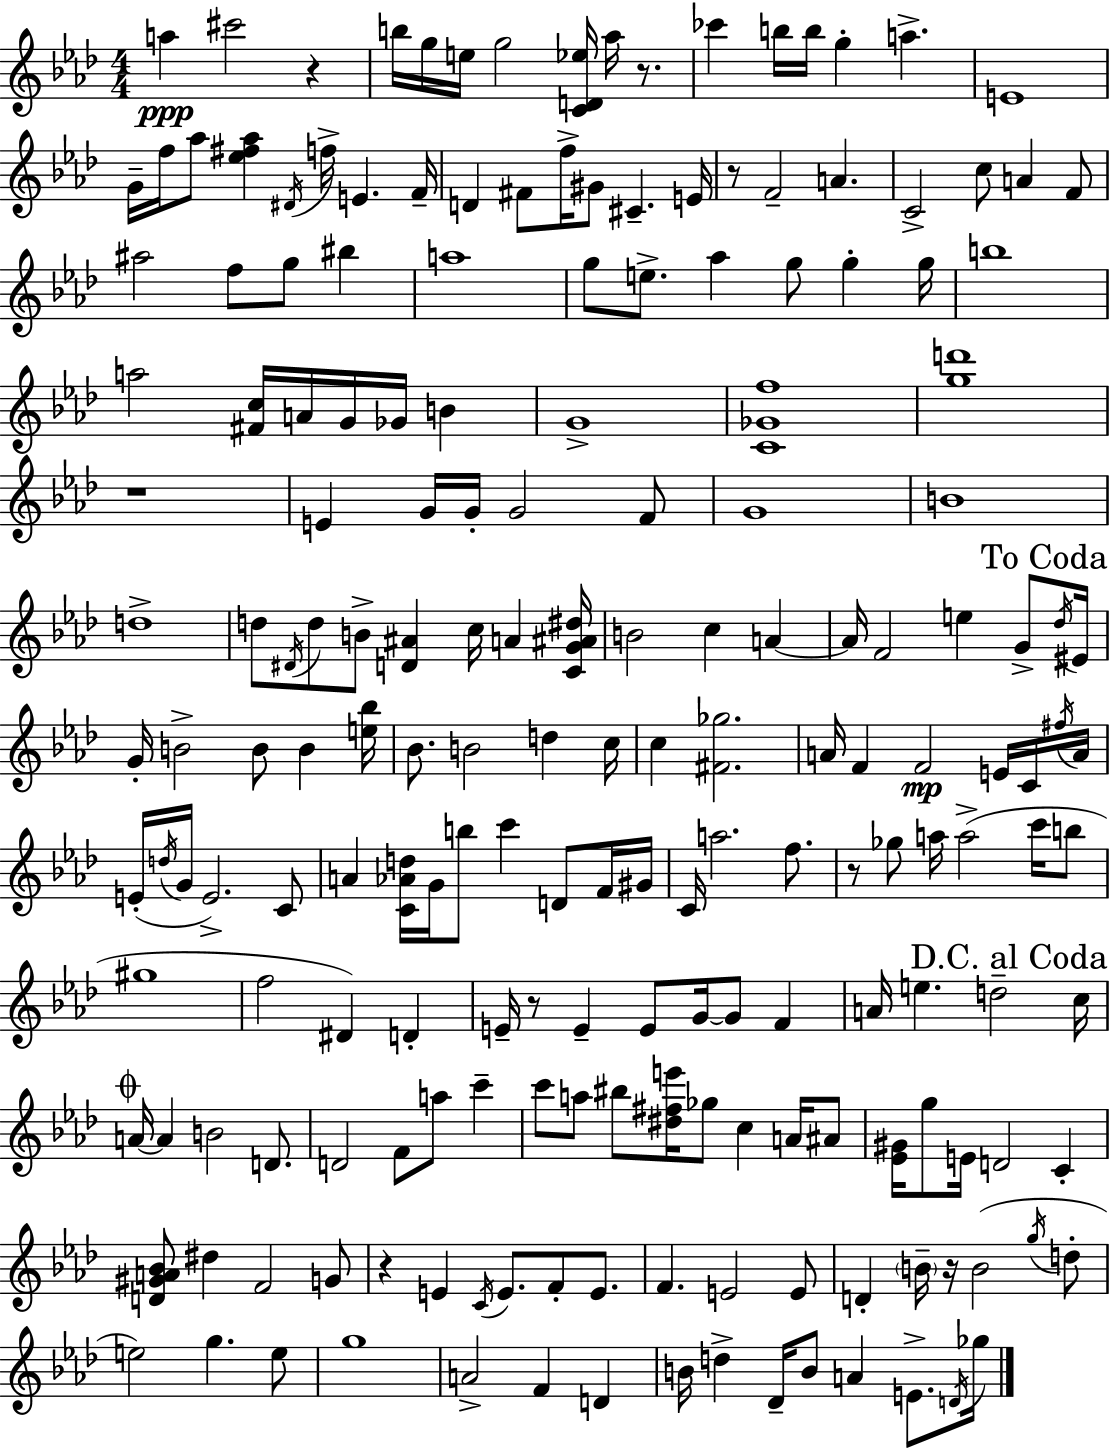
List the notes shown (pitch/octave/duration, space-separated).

A5/q C#6/h R/q B5/s G5/s E5/s G5/h [C4,D4,Eb5]/s Ab5/s R/e. Cb6/q B5/s B5/s G5/q A5/q. E4/w G4/s F5/s Ab5/e [Eb5,F#5,Ab5]/q {D#4/s} F5/s E4/q. F4/s D4/q F#4/e F5/s G#4/e C#4/q. E4/s R/e F4/h A4/q. C4/h C5/e A4/q F4/e A#5/h F5/e G5/e B#5/q A5/w G5/e E5/e. Ab5/q G5/e G5/q G5/s B5/w A5/h [F#4,C5]/s A4/s G4/s Gb4/s B4/q G4/w [C4,Gb4,F5]/w [G5,D6]/w R/w E4/q G4/s G4/s G4/h F4/e G4/w B4/w D5/w D5/e {D#4/s} D5/e B4/e [D4,A#4]/q C5/s A4/q [C4,G4,A#4,D#5]/s B4/h C5/q A4/q A4/s F4/h E5/q G4/e {Db5/s} E#4/s G4/s B4/h B4/e B4/q [E5,Bb5]/s Bb4/e. B4/h D5/q C5/s C5/q [F#4,Gb5]/h. A4/s F4/q F4/h E4/s C4/s {F#5/s} A4/s E4/s {D5/s} G4/s E4/h. C4/e A4/q [C4,Ab4,D5]/s G4/s B5/e C6/q D4/e F4/s G#4/s C4/s A5/h. F5/e. R/e Gb5/e A5/s A5/h C6/s B5/e G#5/w F5/h D#4/q D4/q E4/s R/e E4/q E4/e G4/s G4/e F4/q A4/s E5/q. D5/h C5/s A4/s A4/q B4/h D4/e. D4/h F4/e A5/e C6/q C6/e A5/e B#5/e [D#5,F#5,E6]/s Gb5/e C5/q A4/s A#4/e [Eb4,G#4]/s G5/e E4/s D4/h C4/q [D4,G#4,A4,Bb4]/e D#5/q F4/h G4/e R/q E4/q {C4/s} E4/e. F4/e E4/e. F4/q. E4/h E4/e D4/q B4/s R/s B4/h {G5/s} D5/e E5/h G5/q. E5/e G5/w A4/h F4/q D4/q B4/s D5/q Db4/s B4/e A4/q E4/e. {D4/s} Gb5/s